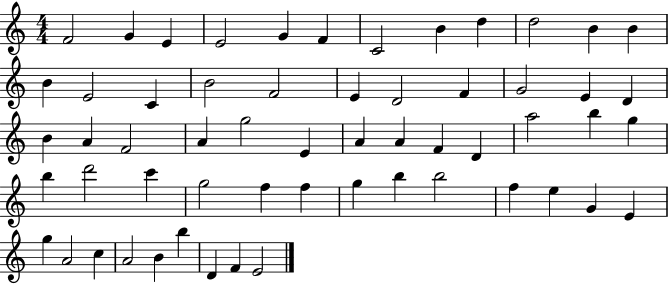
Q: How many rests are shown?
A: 0